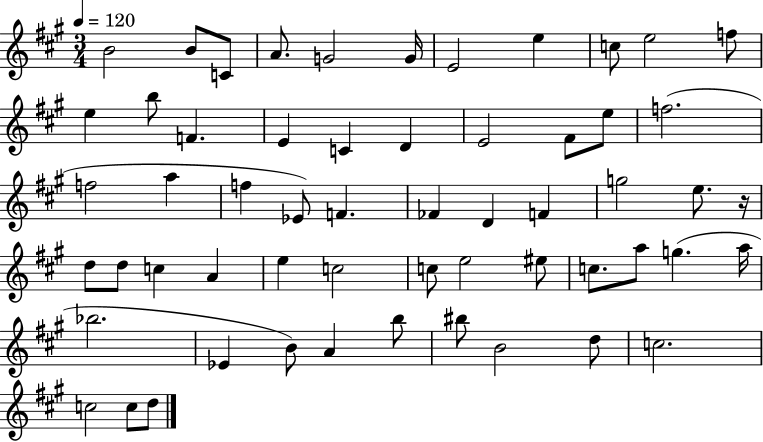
{
  \clef treble
  \numericTimeSignature
  \time 3/4
  \key a \major
  \tempo 4 = 120
  b'2 b'8 c'8 | a'8. g'2 g'16 | e'2 e''4 | c''8 e''2 f''8 | \break e''4 b''8 f'4. | e'4 c'4 d'4 | e'2 fis'8 e''8 | f''2.( | \break f''2 a''4 | f''4 ees'8) f'4. | fes'4 d'4 f'4 | g''2 e''8. r16 | \break d''8 d''8 c''4 a'4 | e''4 c''2 | c''8 e''2 eis''8 | c''8. a''8 g''4.( a''16 | \break bes''2. | ees'4 b'8) a'4 b''8 | bis''8 b'2 d''8 | c''2. | \break c''2 c''8 d''8 | \bar "|."
}